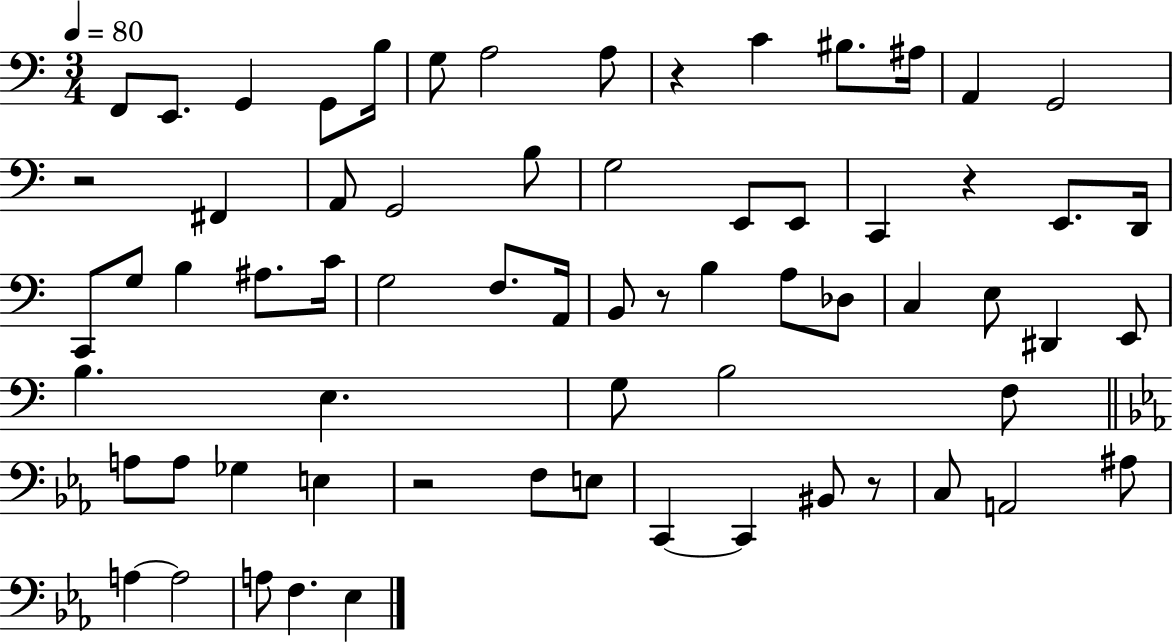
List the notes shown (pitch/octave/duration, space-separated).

F2/e E2/e. G2/q G2/e B3/s G3/e A3/h A3/e R/q C4/q B#3/e. A#3/s A2/q G2/h R/h F#2/q A2/e G2/h B3/e G3/h E2/e E2/e C2/q R/q E2/e. D2/s C2/e G3/e B3/q A#3/e. C4/s G3/h F3/e. A2/s B2/e R/e B3/q A3/e Db3/e C3/q E3/e D#2/q E2/e B3/q. E3/q. G3/e B3/h F3/e A3/e A3/e Gb3/q E3/q R/h F3/e E3/e C2/q C2/q B#2/e R/e C3/e A2/h A#3/e A3/q A3/h A3/e F3/q. Eb3/q